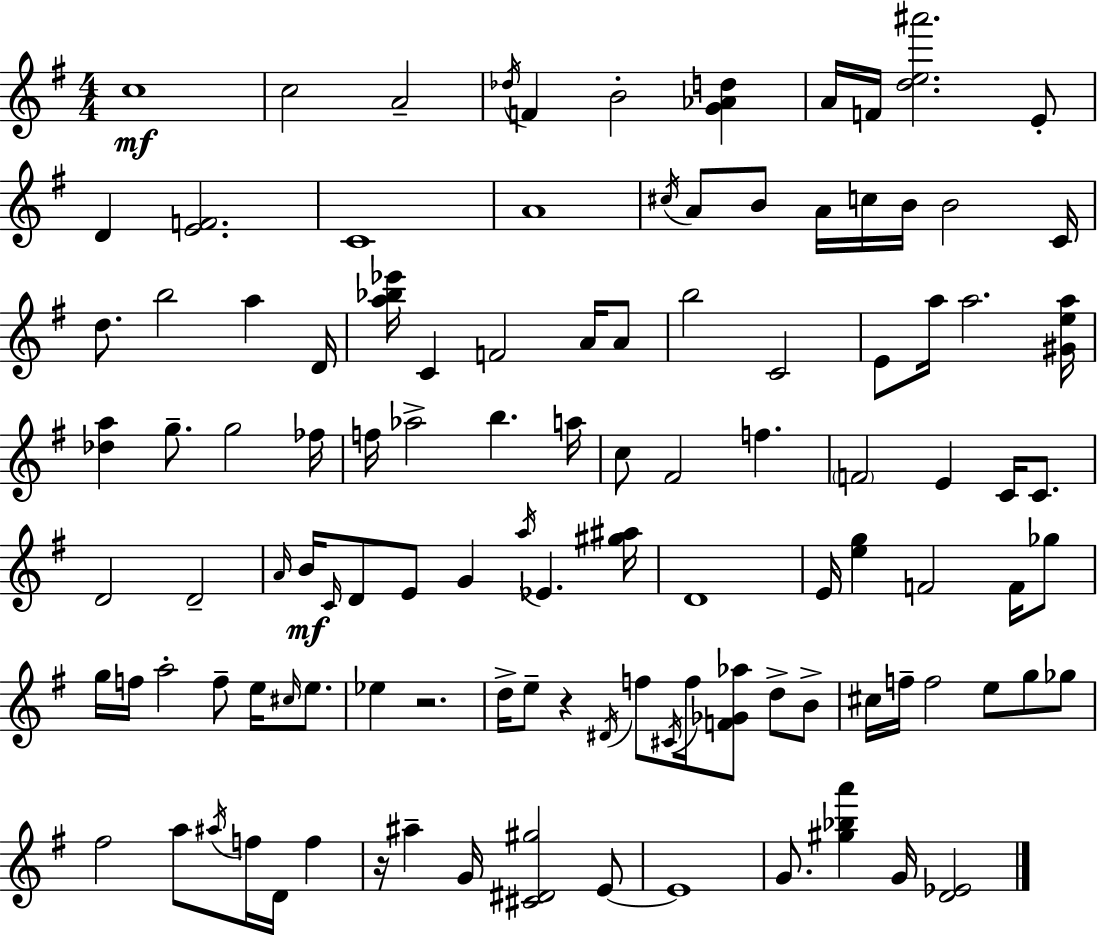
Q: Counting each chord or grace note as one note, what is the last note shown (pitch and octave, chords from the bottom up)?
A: [D4,Eb4]